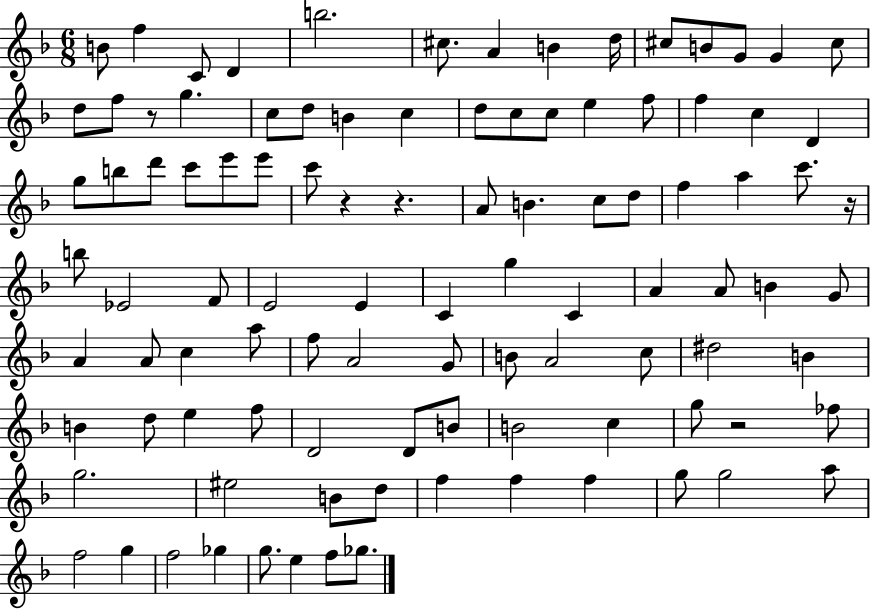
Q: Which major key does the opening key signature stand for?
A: F major